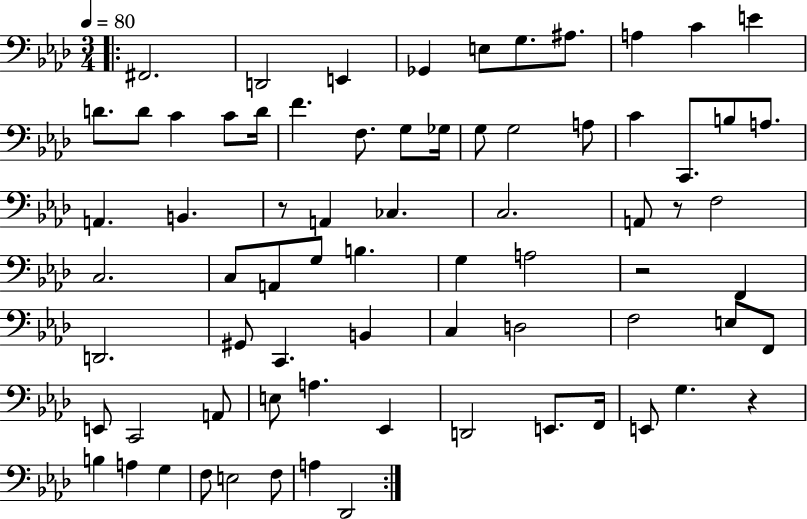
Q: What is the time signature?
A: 3/4